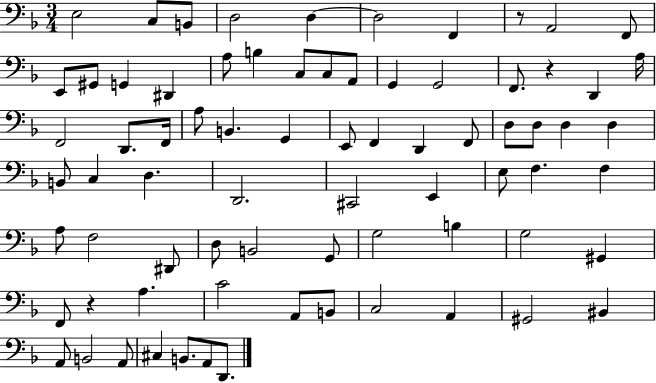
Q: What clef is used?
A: bass